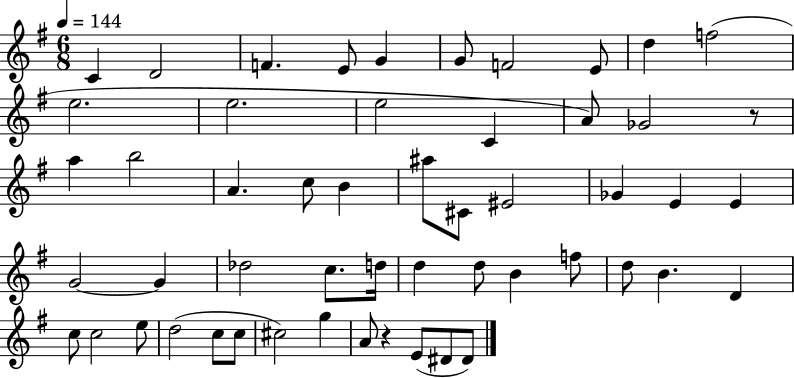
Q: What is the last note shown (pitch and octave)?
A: D#4